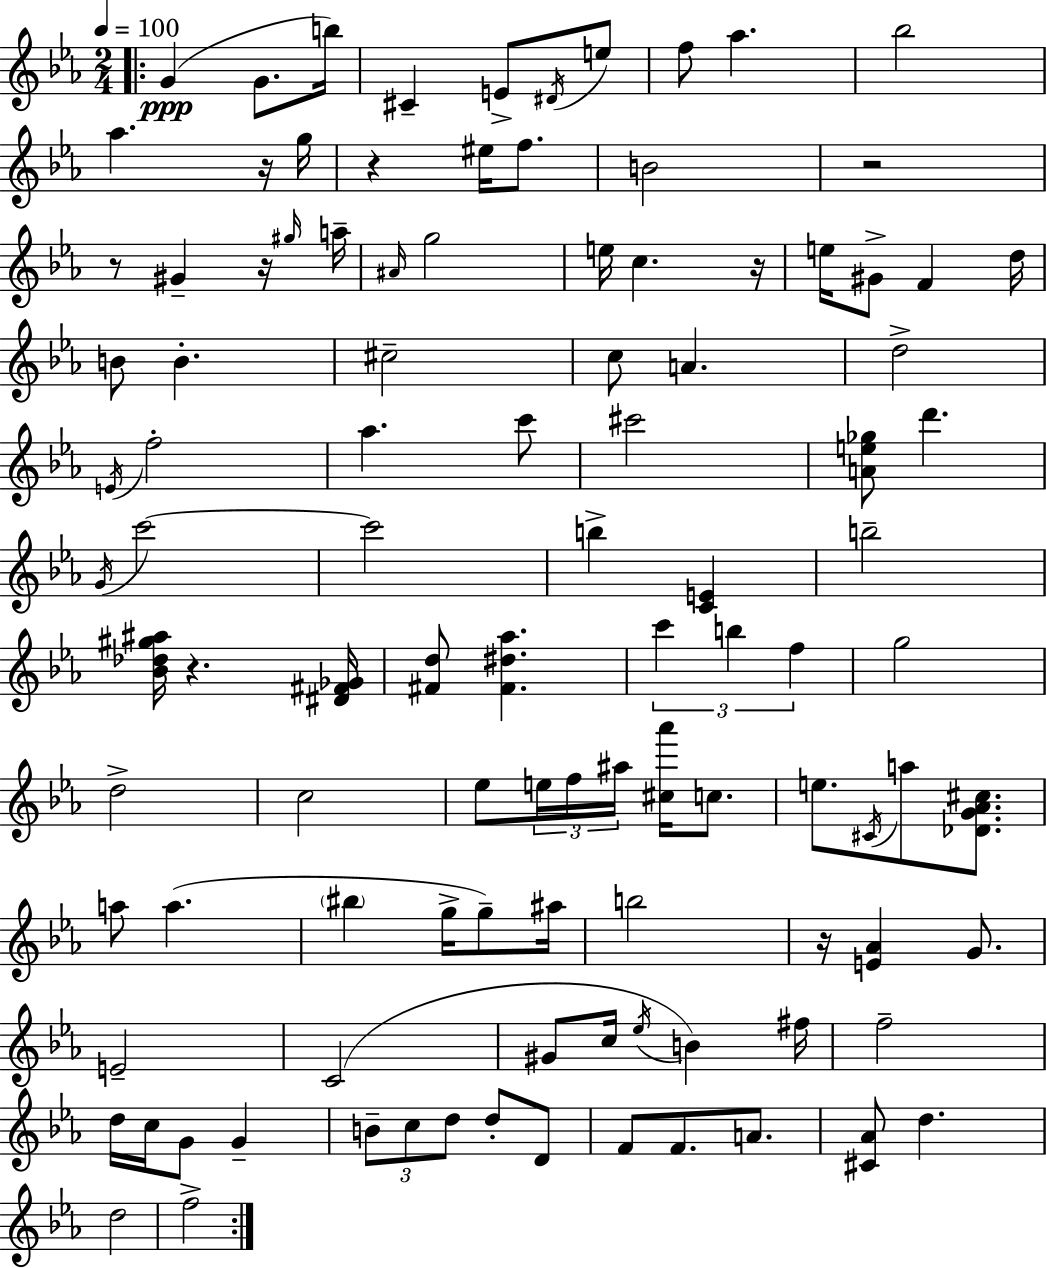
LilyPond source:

{
  \clef treble
  \numericTimeSignature
  \time 2/4
  \key c \minor
  \tempo 4 = 100
  \repeat volta 2 { \bar ".|:" g'4(\ppp g'8. b''16) | cis'4-- e'8-> \acciaccatura { dis'16 } e''8 | f''8 aes''4. | bes''2 | \break aes''4. r16 g''16 | r4 eis''16 f''8. | b'2 | r2 | \break r8 gis'4-- r16 \grace { gis''16 } a''16-- | \grace { ais'16 } g''2 | e''16 c''4. r16 | e''16 gis'8-> f'4 d''16 | \break b'8 b'4.-. | cis''2-- | c''8 a'4. | d''2-> | \break \acciaccatura { e'16 } f''2-. | aes''4. c'''8 | cis'''2 | <a' e'' ges''>8 d'''4. | \break \acciaccatura { g'16 } c'''2~ | c'''2 | b''4-> <c' e'>4 | b''2-- | \break <bes' des'' gis'' ais''>16 r4. <dis' fis' ges'>16 | <fis' d''>8 <fis' dis'' aes''>4. | \tuplet 3/2 { c'''4 b''4 f''4 } | g''2 | \break d''2-> | c''2 | ees''8 \tuplet 3/2 { e''16 f''16 ais''16 } <cis'' aes'''>16 c''8. | e''8. \acciaccatura { cis'16 } a''8 <des' g' aes' cis''>8. | \break a''8 a''4.( | \parenthesize bis''4 g''16-> g''8--) ais''16 | b''2 | r16 <e' aes'>4 g'8. | \break e'2-- | c'2( | gis'8 c''16 \acciaccatura { ees''16 }) b'4 fis''16 | f''2-- | \break d''16 c''16 g'8 g'4-- | \tuplet 3/2 { b'8-- c''8 d''8 } d''8-. d'8 | f'8 f'8. a'8. | <cis' aes'>8 d''4. | \break d''2 | f''2-> | }
}